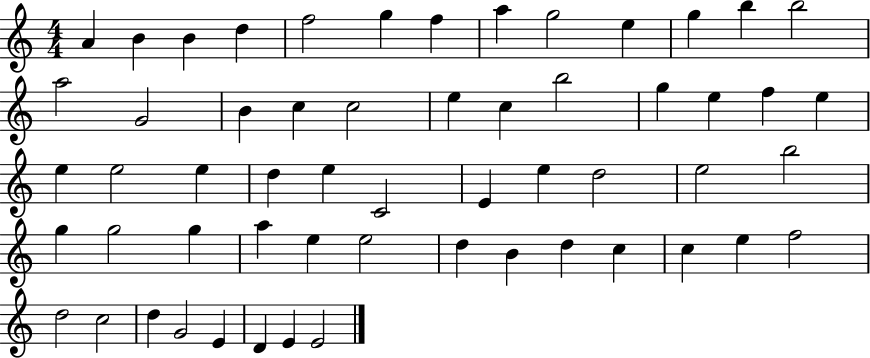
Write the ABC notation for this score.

X:1
T:
M:4/4
L:1/8
K:C
A2 B2 B2 d2 | f4 g2 f2 | a2 g4 e2 | g2 b2 b4 |
a4 G4 | B2 c2 c4 | e2 c2 b4 | g2 e2 f2 e2 |
e2 e4 e2 | d2 e2 C4 | E2 e2 d4 | e4 b4 |
g2 g4 g2 | a2 e2 e4 | d2 B2 d2 c2 | c2 e2 f4 |
d4 c4 | d2 G4 E2 | D2 E2 E4 |]